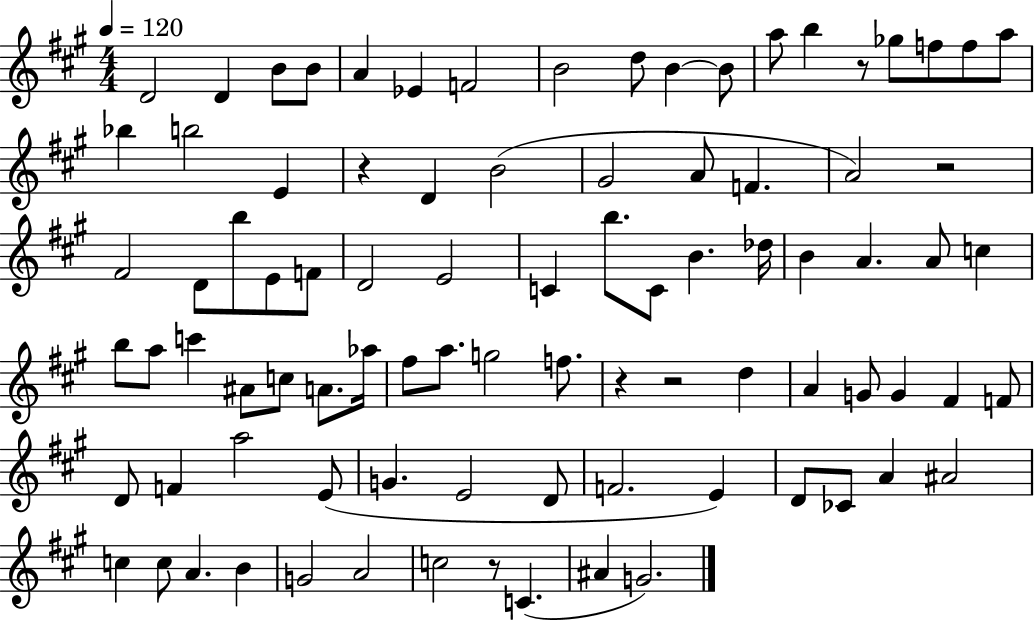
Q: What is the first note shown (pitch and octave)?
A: D4